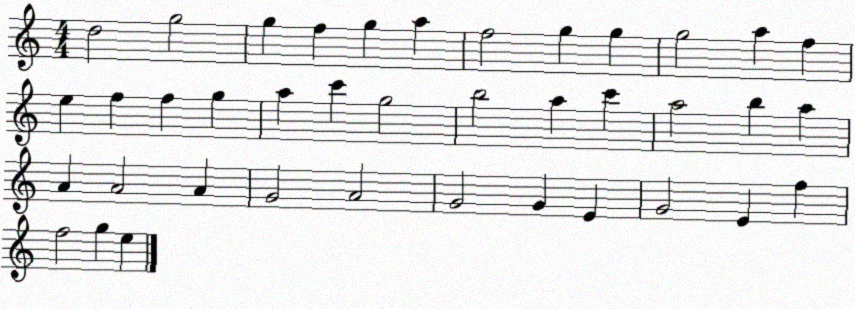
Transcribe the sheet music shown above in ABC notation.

X:1
T:
M:4/4
L:1/8
K:C
d4 g4 | g2 f2 g2 a2 | f4 g2 g2 | g4 a2 f2 |
e2 f2 f2 g2 | a2 c'2 g4 | b4 a2 c'2 | a4 b2 a2 |
A2 A4 A2 | G4 A4 | G4 G2 E2 | G4 E2 f2 |
f4 g2 e2 |]